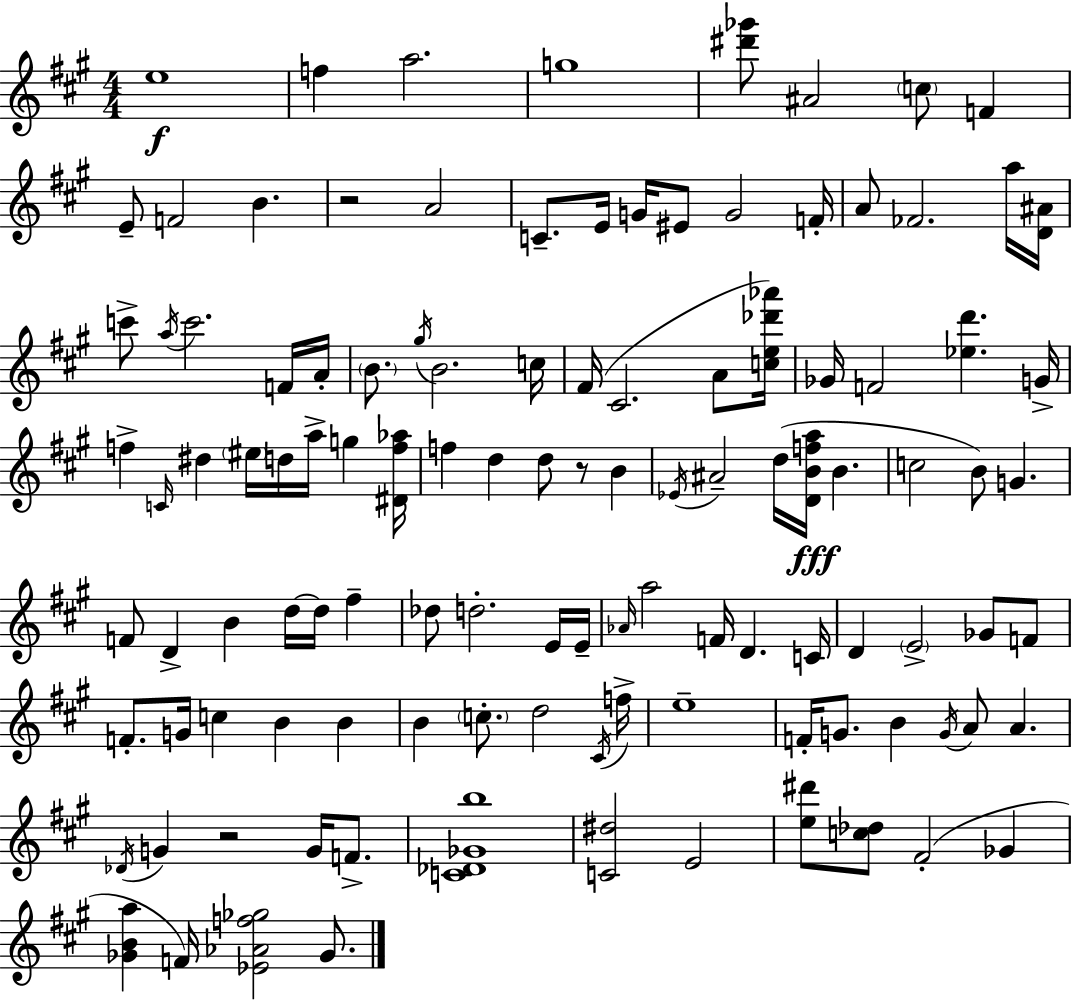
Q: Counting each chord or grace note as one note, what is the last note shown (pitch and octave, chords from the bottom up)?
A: Gb4